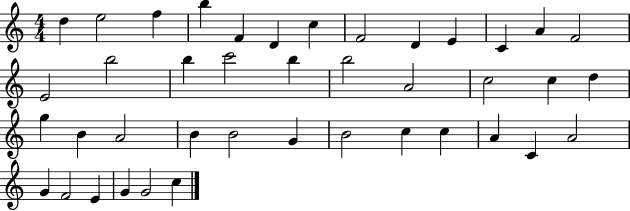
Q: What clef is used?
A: treble